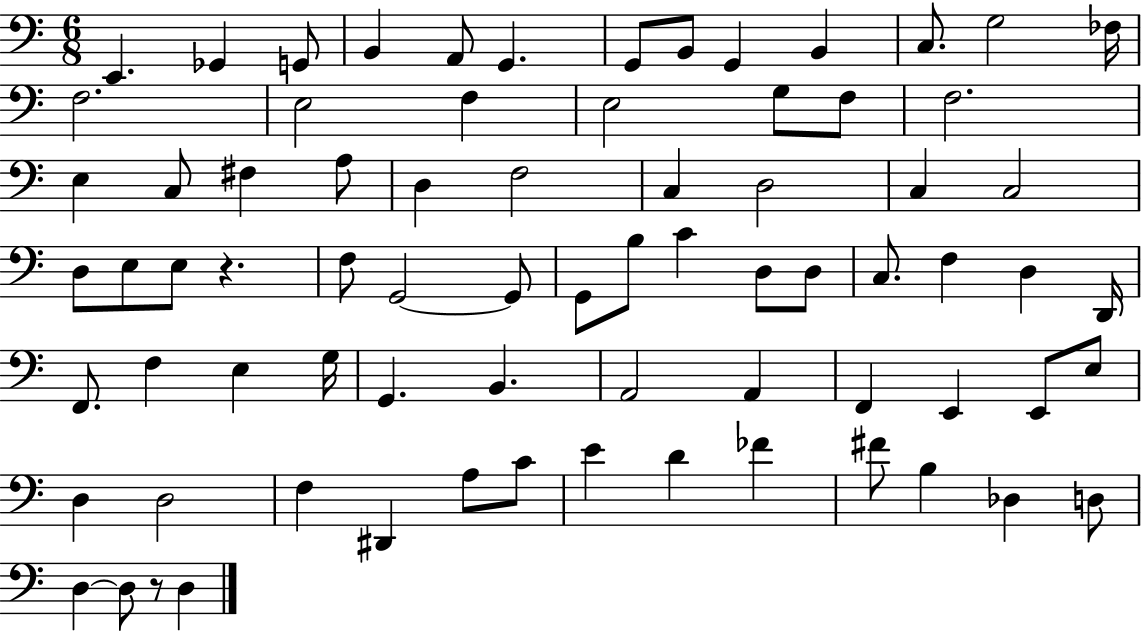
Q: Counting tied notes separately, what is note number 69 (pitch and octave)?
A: Db3